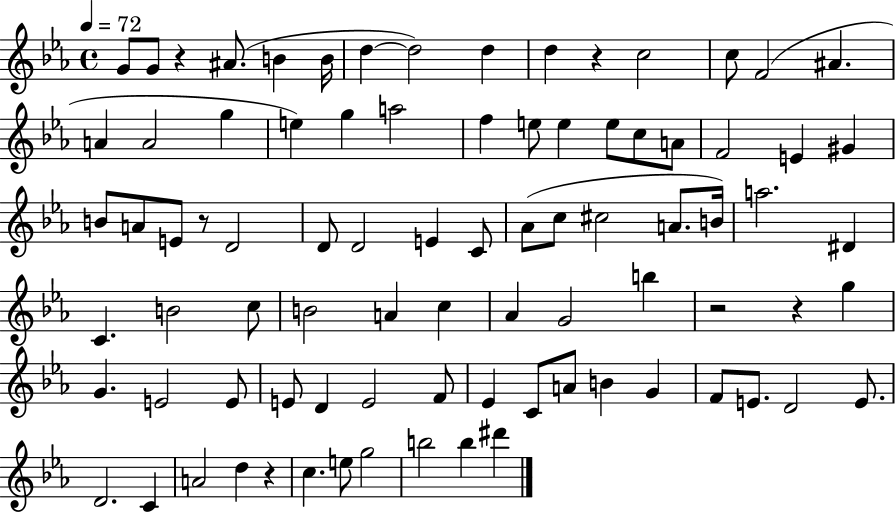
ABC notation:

X:1
T:
M:C
L:1/8
Q:1/4=72
K:Eb
G G z2 (^A3/2 =B2 =B/2 | d2- d4) d2 | d2 z2 c4 | c (F4 ^A3 |
=A2 =A4 g2 | =e2) g2 =a4 | f2 =e =e2 =e c =A | F4 =E2 ^G2 |
=B =A =E z D4 | D D4 =E2 C | (A c ^c4 =A3/2 =B/2) | =a6 ^D2 |
C3 =B4 c | =B4 =A2 c2 | A2 G4 =b2 | z4 z2 g2 |
G3 =E4 =E | =E D2 =E4 F | E2 C =A =B2 G2 | F =E3/2 D4 =E3/2 |
D6 C2 | =A4 d2 z2 | c3 =e g4 | =b4 =b2 ^d'2 |]